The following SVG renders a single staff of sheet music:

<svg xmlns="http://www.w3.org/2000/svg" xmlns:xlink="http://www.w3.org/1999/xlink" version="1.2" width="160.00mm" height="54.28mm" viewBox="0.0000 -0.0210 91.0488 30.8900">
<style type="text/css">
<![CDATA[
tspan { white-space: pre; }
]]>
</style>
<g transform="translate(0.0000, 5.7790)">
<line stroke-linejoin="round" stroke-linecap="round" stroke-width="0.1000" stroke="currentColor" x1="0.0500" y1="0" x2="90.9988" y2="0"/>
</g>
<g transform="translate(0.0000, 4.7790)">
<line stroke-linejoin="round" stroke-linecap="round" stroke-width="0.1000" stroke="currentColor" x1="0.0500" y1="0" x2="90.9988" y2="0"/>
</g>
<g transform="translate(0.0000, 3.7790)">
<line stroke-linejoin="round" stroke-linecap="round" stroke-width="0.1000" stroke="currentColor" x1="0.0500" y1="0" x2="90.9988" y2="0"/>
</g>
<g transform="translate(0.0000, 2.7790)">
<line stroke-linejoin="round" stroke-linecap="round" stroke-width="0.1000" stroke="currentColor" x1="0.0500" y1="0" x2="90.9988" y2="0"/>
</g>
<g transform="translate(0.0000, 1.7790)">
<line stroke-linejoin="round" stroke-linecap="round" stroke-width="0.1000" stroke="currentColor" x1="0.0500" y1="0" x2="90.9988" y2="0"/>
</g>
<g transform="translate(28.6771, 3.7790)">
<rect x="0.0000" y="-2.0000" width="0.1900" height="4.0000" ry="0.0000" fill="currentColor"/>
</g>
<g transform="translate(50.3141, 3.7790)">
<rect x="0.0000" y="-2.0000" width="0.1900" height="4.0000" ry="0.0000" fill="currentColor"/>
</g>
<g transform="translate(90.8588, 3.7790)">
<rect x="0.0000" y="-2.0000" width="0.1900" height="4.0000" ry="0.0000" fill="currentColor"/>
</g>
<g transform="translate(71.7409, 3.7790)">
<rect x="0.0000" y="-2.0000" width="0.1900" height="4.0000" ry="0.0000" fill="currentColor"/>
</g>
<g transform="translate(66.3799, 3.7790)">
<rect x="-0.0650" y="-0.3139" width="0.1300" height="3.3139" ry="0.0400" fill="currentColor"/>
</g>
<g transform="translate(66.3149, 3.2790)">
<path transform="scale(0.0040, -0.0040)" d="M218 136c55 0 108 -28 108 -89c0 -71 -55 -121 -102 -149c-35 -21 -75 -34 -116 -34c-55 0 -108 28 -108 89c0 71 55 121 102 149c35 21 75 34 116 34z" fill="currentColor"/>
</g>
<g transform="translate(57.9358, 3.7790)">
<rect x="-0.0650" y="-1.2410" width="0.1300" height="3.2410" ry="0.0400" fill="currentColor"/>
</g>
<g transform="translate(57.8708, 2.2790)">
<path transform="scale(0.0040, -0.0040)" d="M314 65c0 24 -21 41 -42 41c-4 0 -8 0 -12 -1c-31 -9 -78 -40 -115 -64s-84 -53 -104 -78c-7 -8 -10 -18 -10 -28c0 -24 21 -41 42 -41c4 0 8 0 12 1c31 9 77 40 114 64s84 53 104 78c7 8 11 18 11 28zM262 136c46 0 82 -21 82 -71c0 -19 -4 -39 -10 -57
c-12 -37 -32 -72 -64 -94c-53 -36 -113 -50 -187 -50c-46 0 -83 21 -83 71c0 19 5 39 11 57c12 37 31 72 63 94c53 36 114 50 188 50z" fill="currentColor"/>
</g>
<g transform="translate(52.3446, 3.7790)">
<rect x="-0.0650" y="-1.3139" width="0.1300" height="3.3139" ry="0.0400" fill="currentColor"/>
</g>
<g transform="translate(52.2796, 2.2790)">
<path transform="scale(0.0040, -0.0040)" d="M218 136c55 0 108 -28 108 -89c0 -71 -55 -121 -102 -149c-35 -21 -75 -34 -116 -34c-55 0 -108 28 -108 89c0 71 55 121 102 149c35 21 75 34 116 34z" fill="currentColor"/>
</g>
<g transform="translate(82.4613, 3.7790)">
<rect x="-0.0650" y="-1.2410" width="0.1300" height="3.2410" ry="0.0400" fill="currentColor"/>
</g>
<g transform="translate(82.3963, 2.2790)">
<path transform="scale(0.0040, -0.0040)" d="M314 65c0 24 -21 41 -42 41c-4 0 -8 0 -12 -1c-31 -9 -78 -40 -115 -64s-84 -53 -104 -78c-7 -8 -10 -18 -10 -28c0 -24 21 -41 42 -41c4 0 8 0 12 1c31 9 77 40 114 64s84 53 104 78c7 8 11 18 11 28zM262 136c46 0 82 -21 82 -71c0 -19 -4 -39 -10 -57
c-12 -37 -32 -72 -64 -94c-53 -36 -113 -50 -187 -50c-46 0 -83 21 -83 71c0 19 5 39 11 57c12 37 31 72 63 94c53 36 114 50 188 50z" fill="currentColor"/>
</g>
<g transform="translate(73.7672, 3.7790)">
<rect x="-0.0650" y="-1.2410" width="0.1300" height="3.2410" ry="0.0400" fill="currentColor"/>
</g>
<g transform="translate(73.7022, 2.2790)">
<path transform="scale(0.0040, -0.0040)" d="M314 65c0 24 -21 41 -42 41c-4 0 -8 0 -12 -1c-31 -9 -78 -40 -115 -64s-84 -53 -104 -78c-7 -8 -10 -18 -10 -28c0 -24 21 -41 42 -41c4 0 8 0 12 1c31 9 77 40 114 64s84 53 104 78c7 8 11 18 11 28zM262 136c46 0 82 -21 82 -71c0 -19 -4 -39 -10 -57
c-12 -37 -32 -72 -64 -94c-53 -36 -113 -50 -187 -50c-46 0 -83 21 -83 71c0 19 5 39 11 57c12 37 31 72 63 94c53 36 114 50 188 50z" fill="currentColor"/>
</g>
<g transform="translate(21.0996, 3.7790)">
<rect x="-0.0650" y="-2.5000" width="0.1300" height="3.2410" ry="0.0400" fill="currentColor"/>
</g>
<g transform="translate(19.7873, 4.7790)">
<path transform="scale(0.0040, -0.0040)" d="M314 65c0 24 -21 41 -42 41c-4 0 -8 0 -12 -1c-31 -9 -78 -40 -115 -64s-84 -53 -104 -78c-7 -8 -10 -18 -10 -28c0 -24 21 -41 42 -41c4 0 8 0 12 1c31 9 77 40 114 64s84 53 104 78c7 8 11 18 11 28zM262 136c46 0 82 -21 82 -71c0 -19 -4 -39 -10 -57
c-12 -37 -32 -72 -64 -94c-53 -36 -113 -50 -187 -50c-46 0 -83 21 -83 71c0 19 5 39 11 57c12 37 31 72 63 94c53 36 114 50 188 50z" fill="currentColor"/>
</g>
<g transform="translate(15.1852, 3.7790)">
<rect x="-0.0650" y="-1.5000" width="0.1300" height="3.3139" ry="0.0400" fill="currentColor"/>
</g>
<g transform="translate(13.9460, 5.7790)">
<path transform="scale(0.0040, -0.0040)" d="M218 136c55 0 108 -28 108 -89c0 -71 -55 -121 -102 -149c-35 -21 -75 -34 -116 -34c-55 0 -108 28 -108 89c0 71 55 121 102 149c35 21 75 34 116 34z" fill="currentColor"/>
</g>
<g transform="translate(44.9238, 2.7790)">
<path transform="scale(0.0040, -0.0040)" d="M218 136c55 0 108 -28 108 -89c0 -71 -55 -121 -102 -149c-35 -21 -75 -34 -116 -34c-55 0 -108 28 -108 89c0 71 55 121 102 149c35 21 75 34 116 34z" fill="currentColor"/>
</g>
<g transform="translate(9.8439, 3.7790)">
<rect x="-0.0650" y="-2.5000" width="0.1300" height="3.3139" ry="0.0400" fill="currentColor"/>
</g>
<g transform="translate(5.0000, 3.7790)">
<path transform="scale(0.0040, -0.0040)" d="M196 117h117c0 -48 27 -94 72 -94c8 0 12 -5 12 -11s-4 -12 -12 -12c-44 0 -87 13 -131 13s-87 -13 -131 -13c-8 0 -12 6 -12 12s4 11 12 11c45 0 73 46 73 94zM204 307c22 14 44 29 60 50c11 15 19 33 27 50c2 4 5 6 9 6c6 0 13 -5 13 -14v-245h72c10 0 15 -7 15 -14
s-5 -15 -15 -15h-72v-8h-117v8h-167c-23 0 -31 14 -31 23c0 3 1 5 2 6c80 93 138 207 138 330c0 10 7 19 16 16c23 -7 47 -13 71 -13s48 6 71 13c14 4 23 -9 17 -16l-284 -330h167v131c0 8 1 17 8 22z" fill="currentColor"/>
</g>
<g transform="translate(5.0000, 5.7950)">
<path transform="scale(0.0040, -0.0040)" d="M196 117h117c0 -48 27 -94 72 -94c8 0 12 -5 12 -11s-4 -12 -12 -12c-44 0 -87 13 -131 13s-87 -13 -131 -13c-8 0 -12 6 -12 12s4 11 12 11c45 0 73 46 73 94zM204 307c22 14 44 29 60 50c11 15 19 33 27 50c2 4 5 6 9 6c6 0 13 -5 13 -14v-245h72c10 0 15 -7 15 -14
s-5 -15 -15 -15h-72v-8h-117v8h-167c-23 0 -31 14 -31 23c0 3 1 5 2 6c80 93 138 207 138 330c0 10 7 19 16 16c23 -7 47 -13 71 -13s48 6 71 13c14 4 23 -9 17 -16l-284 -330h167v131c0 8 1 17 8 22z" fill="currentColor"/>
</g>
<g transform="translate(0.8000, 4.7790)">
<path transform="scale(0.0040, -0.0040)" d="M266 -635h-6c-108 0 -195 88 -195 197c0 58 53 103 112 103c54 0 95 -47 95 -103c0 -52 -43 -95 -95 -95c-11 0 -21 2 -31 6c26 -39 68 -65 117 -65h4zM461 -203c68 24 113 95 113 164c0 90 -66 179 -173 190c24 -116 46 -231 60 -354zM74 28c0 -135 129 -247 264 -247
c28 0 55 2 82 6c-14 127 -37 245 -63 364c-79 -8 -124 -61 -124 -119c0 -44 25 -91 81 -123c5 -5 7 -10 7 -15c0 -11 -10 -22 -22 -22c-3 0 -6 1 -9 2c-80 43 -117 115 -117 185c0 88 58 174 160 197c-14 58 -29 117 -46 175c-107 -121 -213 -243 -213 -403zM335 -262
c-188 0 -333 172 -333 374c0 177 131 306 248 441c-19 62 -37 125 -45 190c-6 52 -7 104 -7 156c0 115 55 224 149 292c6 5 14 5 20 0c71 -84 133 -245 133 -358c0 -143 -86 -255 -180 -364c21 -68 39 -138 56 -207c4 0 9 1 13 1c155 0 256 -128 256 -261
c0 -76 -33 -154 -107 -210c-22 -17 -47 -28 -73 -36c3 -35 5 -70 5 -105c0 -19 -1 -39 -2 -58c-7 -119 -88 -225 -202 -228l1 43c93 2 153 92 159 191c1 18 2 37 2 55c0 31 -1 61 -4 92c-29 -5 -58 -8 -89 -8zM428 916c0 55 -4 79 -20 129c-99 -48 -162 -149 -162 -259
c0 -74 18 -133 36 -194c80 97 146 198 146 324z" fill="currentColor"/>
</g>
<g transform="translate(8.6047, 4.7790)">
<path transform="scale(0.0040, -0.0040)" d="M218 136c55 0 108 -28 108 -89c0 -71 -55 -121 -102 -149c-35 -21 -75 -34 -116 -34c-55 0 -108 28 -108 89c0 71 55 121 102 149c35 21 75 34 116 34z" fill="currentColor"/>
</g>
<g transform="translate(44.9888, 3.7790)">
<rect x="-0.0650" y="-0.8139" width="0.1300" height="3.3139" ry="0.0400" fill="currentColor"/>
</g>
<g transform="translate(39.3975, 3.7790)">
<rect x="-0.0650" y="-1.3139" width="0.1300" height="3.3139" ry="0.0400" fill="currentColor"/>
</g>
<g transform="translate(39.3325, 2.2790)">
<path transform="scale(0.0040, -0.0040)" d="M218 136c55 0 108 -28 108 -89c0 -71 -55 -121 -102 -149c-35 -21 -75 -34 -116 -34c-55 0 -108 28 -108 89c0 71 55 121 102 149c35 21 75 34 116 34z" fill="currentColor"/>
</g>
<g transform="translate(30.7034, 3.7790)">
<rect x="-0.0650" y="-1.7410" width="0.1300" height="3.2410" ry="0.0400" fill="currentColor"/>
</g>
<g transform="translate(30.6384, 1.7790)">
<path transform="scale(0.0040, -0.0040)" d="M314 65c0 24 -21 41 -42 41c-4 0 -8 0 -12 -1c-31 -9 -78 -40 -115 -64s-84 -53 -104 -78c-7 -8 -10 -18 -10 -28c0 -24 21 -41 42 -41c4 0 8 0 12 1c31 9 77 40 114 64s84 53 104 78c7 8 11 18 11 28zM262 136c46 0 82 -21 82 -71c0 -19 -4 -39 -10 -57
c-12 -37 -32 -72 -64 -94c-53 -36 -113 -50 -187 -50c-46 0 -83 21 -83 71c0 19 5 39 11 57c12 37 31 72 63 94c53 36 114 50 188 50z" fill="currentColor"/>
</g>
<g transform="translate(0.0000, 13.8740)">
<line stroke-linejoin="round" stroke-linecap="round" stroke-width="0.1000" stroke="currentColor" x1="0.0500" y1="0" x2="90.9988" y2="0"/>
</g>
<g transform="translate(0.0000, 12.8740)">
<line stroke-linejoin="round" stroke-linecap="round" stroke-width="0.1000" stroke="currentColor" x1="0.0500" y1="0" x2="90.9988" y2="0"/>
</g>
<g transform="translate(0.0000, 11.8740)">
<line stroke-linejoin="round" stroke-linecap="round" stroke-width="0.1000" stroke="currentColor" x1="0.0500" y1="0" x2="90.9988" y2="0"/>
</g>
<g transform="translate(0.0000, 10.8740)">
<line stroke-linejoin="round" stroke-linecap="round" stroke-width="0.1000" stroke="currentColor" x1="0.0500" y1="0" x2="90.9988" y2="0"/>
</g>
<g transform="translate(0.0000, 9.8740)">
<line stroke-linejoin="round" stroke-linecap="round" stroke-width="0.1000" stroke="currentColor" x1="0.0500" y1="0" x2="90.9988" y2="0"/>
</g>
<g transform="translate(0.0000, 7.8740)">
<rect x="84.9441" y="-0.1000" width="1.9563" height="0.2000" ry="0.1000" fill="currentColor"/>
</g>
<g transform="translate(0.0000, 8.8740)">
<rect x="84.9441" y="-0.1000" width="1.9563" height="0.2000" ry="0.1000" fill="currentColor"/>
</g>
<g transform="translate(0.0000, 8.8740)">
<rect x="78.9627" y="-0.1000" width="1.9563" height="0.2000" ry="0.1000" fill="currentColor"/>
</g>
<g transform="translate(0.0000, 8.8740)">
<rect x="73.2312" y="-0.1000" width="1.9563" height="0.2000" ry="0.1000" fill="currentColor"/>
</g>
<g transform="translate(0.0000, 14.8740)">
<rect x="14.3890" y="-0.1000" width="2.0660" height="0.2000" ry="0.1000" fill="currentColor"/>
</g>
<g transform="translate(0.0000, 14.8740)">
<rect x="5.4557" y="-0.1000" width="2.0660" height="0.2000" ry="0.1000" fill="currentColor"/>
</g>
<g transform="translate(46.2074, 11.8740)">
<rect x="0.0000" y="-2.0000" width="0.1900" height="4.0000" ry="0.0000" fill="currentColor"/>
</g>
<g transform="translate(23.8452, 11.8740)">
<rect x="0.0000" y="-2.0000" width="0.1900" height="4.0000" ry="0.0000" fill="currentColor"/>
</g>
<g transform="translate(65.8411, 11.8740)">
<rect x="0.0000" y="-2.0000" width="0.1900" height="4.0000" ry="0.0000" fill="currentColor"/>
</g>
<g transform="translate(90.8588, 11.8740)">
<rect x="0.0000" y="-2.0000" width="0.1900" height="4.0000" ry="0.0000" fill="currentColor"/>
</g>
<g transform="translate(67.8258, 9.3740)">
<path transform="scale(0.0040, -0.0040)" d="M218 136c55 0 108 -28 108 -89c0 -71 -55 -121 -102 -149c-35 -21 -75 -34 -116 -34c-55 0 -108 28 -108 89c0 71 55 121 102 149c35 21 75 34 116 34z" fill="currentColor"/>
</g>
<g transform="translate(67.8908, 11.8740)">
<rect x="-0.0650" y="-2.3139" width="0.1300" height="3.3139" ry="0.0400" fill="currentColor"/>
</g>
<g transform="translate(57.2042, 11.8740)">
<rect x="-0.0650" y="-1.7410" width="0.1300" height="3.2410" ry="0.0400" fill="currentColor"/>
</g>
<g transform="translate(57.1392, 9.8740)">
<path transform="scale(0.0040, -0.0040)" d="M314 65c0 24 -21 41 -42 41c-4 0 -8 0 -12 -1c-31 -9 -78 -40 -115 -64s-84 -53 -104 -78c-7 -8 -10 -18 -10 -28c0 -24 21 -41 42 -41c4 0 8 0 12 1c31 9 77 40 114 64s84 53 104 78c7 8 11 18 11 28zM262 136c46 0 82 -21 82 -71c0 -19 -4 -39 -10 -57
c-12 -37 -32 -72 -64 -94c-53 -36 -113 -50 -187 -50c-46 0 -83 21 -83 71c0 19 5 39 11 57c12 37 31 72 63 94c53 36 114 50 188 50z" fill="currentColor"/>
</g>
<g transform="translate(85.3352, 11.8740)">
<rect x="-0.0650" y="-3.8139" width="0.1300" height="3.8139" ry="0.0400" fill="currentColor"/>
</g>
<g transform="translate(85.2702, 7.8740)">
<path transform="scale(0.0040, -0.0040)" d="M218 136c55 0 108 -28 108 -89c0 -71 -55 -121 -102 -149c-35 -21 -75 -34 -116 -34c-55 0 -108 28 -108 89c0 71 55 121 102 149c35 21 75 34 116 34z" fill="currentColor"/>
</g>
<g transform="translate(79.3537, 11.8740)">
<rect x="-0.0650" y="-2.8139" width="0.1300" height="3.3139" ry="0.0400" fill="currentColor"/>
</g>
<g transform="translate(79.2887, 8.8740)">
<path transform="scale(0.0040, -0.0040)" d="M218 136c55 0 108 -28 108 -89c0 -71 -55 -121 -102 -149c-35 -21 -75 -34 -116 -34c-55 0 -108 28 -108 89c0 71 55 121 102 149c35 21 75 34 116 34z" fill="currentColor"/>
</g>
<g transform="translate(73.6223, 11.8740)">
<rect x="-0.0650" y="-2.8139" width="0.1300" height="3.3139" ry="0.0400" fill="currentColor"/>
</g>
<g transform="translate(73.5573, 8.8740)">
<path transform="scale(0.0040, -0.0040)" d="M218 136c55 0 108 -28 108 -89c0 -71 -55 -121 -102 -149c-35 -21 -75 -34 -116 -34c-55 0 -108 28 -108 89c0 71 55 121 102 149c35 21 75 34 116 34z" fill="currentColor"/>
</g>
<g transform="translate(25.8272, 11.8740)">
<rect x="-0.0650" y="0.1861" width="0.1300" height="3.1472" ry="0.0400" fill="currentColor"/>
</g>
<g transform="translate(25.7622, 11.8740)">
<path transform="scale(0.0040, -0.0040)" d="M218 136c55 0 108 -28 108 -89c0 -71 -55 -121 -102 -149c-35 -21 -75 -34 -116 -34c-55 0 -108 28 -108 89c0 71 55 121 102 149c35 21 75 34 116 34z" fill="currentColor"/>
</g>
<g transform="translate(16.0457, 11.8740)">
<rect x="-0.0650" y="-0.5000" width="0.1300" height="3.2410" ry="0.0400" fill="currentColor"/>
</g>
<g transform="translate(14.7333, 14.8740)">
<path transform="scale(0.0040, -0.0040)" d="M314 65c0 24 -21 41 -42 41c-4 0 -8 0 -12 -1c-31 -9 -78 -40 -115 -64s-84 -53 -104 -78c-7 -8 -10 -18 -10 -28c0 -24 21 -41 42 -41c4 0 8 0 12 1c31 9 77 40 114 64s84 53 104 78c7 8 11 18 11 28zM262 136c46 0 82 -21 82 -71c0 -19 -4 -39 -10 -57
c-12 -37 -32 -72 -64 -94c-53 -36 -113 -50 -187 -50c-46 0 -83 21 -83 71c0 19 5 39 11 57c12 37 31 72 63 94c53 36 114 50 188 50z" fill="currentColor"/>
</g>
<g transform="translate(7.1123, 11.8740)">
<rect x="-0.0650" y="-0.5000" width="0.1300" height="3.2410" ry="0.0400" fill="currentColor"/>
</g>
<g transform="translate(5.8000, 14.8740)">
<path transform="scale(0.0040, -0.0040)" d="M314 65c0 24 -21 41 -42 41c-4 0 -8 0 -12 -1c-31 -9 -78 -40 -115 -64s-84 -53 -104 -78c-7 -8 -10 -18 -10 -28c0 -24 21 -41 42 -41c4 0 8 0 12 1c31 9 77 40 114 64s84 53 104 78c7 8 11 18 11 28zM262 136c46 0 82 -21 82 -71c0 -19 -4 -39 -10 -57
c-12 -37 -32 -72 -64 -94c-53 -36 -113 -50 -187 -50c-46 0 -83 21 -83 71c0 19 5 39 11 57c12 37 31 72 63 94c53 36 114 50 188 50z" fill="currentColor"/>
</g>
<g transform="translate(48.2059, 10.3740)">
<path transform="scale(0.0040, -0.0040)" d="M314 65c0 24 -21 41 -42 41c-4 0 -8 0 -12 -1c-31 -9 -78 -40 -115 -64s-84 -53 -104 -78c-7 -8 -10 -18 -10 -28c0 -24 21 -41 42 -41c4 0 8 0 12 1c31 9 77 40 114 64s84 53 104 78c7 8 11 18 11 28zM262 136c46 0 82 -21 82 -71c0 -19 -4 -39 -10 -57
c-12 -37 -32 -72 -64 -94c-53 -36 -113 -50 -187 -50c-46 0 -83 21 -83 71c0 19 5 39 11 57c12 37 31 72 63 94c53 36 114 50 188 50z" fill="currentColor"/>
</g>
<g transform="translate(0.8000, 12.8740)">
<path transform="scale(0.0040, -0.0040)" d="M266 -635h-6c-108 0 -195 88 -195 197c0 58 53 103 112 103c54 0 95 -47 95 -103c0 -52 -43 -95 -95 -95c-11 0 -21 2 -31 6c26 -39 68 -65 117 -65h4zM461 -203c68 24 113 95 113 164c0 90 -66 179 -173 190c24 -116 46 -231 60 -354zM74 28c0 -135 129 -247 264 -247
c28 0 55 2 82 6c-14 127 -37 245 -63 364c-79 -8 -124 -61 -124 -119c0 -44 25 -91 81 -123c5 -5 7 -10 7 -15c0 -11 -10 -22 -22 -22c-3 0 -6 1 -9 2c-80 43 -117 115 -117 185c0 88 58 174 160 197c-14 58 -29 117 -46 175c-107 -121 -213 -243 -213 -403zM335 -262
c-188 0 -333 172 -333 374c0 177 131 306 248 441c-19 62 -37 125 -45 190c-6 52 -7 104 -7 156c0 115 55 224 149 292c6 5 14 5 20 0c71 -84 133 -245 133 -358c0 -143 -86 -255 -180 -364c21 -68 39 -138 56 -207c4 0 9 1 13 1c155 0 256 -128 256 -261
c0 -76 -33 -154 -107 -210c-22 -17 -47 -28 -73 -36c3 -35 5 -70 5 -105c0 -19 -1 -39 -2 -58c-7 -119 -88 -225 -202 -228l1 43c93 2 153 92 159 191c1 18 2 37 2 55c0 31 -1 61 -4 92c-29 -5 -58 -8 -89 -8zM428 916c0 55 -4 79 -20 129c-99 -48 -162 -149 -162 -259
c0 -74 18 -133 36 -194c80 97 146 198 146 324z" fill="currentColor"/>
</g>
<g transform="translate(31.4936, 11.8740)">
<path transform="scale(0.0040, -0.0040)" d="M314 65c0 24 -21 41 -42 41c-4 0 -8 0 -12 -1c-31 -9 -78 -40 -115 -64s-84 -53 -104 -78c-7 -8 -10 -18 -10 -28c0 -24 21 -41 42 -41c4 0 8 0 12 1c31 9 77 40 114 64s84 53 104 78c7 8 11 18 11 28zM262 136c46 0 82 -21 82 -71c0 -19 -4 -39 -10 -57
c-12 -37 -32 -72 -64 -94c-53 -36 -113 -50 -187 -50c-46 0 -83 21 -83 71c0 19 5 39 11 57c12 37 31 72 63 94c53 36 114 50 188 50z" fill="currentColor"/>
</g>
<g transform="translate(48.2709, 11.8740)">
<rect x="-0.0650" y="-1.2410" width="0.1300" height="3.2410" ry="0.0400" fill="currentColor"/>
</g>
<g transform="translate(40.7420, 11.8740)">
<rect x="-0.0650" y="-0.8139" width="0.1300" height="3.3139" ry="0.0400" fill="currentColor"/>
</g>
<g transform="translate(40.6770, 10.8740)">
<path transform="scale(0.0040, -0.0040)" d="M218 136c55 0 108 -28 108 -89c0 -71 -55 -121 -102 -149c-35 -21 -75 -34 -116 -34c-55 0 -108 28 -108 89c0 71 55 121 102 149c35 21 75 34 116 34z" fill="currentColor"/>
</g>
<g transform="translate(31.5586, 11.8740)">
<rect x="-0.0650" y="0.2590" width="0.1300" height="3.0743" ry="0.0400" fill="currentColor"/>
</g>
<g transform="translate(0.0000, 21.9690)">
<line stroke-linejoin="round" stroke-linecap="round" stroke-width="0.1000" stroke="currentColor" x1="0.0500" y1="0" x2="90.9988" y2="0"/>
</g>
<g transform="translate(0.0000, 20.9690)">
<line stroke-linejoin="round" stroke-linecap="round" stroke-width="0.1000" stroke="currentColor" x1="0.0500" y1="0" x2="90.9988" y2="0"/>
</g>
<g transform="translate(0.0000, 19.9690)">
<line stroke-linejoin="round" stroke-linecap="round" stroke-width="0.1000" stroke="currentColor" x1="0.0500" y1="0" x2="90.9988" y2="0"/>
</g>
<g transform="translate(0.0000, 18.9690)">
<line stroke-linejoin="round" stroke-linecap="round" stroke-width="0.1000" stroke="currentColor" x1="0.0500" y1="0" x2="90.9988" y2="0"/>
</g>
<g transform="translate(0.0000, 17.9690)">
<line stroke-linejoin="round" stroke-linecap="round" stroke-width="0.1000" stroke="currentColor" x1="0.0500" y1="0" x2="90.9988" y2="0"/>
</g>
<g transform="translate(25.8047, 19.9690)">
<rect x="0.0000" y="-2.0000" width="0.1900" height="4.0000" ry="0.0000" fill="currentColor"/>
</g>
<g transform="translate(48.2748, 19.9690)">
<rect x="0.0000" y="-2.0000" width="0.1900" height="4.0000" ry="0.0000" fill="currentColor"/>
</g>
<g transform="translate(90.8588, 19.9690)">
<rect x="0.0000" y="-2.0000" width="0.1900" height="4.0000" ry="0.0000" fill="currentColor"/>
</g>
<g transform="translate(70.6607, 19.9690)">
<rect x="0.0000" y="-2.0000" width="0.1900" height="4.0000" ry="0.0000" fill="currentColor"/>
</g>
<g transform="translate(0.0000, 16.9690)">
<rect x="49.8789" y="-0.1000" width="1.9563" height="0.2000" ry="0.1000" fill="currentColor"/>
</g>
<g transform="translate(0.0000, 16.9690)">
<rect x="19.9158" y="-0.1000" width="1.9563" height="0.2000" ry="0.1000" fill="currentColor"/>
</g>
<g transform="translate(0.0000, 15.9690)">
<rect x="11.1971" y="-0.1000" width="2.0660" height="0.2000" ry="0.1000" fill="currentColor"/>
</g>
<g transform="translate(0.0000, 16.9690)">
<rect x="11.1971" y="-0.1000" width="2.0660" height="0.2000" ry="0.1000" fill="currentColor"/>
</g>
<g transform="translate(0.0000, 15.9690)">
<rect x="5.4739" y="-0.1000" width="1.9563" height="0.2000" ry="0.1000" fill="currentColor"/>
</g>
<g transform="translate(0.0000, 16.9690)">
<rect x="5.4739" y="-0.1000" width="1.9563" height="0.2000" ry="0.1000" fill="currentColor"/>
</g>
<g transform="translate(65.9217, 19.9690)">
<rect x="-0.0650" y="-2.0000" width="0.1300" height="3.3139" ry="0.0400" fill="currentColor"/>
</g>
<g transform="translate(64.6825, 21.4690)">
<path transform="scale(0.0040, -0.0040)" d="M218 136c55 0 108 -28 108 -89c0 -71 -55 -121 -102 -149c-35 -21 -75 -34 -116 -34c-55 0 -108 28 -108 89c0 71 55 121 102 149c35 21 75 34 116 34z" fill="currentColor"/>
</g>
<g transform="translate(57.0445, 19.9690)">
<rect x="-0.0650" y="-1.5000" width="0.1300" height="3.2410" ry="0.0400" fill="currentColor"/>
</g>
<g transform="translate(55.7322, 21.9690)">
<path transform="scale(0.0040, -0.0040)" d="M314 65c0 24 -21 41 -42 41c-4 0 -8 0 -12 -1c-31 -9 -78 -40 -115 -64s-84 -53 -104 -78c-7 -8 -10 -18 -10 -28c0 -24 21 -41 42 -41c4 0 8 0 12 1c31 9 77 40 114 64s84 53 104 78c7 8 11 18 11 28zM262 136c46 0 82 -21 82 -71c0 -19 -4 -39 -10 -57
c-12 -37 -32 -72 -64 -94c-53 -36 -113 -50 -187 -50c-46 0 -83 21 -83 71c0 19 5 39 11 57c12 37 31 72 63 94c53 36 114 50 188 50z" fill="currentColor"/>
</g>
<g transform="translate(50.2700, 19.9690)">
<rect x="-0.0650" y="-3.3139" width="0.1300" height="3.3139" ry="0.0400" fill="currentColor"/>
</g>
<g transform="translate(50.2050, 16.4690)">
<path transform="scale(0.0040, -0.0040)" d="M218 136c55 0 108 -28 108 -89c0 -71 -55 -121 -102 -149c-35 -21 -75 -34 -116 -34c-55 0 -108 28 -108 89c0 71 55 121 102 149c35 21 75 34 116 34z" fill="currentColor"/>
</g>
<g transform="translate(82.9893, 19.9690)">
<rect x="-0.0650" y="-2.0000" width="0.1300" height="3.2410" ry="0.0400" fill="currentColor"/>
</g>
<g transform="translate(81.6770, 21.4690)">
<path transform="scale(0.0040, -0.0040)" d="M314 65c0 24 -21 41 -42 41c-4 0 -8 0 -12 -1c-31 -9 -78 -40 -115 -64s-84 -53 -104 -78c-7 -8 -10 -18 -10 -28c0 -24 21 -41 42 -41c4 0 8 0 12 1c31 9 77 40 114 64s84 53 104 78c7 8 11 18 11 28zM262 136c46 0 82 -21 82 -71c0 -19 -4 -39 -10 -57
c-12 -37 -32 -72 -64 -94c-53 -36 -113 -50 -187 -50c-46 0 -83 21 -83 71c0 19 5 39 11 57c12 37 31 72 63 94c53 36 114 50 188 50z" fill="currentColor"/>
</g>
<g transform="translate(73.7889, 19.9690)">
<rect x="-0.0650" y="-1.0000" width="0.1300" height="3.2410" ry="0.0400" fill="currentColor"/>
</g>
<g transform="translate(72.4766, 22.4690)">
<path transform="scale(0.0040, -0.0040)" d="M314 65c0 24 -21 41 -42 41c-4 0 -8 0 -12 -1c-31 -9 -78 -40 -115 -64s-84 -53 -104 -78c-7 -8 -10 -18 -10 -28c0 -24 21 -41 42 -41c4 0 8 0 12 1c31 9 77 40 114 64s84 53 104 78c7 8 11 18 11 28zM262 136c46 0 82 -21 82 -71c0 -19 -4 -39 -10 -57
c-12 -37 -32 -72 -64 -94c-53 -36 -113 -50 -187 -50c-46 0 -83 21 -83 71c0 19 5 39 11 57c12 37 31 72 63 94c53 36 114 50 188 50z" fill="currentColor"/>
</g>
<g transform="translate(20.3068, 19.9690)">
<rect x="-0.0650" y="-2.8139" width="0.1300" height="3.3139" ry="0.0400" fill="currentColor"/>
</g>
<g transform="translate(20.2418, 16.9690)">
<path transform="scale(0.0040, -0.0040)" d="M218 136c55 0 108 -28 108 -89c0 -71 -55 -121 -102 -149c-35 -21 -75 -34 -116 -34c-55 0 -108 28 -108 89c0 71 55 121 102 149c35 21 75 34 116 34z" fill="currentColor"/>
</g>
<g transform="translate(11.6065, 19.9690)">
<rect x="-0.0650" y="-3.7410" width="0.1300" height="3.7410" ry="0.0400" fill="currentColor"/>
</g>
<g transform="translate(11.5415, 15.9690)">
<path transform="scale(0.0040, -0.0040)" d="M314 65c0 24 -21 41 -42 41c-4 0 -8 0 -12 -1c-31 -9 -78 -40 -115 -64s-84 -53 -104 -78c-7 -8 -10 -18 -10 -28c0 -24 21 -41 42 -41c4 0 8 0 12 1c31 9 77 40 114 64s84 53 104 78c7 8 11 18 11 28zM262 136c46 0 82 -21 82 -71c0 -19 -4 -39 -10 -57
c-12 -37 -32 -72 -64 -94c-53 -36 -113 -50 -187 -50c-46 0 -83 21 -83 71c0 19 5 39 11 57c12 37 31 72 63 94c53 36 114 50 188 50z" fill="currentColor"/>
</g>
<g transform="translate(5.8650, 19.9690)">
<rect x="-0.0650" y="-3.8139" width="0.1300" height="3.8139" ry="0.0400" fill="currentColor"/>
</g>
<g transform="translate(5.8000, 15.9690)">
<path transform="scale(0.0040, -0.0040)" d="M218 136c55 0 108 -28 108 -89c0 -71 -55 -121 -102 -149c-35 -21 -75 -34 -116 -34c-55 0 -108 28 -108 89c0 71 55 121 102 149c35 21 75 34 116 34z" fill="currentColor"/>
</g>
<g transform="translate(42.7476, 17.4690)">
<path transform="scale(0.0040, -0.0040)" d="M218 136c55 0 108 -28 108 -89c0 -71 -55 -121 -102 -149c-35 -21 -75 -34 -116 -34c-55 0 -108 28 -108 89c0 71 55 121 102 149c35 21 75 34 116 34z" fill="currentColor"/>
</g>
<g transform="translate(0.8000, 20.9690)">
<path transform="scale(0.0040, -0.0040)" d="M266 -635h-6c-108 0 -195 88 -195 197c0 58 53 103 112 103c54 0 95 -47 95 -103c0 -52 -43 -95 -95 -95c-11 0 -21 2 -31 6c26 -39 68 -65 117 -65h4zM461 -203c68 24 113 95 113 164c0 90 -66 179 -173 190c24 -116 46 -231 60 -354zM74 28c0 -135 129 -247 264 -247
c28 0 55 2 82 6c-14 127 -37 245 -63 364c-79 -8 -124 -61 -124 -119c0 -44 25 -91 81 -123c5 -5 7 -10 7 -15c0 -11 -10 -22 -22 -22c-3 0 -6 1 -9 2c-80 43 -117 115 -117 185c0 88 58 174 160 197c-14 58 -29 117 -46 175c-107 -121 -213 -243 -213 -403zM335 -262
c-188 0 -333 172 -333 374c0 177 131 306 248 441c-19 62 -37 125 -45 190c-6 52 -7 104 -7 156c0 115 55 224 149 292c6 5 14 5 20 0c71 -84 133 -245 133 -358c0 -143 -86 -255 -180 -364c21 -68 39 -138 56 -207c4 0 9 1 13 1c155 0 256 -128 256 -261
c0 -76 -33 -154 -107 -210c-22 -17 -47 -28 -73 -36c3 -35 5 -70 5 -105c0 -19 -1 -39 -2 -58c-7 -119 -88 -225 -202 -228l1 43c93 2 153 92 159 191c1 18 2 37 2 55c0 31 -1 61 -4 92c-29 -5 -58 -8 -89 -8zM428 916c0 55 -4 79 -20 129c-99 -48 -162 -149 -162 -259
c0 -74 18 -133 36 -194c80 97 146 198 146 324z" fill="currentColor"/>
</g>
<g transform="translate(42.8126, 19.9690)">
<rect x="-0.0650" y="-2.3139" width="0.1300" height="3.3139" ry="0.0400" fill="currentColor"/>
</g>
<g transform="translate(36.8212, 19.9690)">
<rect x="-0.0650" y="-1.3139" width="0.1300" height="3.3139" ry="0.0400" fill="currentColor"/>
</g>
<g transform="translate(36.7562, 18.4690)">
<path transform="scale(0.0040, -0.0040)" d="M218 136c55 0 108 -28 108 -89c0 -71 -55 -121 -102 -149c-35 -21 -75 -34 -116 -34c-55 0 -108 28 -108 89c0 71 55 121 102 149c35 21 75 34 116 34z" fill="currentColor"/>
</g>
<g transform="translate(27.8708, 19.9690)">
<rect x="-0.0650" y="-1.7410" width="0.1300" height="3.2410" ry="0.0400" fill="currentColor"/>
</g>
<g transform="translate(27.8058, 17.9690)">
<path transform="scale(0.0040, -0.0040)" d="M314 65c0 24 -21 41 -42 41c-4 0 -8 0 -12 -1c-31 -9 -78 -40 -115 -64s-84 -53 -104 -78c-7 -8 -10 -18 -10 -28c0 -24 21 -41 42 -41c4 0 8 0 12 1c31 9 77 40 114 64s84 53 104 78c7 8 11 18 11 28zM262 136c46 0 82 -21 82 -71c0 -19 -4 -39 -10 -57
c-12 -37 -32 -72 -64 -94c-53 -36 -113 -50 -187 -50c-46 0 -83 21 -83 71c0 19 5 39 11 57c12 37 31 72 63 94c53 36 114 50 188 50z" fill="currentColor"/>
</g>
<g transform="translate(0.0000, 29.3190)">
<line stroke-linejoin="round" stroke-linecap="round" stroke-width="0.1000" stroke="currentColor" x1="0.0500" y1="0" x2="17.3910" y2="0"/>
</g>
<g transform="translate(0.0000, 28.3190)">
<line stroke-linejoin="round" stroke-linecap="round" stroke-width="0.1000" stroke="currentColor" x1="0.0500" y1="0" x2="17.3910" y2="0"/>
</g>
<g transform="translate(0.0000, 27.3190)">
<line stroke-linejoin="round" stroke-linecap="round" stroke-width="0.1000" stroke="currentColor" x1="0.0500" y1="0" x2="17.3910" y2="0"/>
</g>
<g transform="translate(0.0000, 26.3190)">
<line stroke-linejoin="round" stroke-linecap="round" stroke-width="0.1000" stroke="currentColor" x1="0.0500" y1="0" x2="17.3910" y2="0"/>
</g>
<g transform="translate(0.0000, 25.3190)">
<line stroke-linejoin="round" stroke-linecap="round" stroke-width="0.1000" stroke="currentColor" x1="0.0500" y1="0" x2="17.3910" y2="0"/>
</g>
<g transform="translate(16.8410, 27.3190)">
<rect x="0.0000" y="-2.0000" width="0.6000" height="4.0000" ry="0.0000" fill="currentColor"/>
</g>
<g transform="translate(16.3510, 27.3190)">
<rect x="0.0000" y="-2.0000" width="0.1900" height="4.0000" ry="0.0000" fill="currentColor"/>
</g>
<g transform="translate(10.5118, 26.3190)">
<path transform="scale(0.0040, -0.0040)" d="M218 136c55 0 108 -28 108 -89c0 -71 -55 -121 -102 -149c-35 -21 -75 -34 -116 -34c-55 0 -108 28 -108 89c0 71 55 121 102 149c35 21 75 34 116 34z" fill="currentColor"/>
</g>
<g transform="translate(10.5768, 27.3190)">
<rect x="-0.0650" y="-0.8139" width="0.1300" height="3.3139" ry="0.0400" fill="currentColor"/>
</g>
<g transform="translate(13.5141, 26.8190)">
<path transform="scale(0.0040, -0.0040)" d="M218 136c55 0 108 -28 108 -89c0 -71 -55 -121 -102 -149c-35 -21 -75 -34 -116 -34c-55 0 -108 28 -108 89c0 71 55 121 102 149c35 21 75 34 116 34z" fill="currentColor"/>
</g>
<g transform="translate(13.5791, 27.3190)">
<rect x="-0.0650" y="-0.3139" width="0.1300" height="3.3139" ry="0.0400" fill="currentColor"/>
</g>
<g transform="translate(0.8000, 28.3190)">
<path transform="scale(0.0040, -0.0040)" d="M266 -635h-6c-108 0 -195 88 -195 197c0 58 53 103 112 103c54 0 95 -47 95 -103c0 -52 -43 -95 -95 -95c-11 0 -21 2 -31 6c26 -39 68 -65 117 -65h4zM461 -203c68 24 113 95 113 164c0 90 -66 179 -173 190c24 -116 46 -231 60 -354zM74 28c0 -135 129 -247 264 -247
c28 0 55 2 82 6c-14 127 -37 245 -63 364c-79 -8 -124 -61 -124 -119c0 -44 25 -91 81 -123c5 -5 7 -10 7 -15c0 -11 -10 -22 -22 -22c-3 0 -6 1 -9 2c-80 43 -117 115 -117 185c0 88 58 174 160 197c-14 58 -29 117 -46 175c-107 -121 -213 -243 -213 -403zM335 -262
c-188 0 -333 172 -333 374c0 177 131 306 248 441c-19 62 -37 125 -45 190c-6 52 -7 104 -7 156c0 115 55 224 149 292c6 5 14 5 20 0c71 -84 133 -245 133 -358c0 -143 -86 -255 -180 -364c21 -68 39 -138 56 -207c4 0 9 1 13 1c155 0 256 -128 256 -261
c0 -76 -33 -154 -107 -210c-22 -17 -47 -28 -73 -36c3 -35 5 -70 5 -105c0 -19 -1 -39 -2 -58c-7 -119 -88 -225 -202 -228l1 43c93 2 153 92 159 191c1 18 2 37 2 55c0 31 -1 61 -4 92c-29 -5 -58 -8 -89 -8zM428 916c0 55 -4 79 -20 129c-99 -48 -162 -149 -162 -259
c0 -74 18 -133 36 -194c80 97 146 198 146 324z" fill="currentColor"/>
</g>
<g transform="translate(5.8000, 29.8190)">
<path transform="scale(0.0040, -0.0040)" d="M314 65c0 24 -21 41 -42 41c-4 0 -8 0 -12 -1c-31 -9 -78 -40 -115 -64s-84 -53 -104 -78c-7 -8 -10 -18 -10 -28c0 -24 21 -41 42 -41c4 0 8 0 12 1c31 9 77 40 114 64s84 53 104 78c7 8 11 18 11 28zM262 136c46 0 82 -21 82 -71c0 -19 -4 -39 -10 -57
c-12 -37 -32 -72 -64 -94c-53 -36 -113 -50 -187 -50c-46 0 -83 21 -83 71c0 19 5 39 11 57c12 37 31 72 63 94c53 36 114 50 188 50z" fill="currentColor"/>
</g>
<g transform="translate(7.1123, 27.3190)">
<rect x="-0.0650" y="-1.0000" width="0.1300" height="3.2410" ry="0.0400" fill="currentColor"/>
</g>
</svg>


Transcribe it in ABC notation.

X:1
T:
M:4/4
L:1/8
K:C
G2 E2 G4 | f4 e2 d2 | e2 e4 c2 | e4 e4 |
C4 C4 | B2 B4 d2 | e4 f4 | g2 a2 a2 c'2 |
c'2 c'4 a2 | f4 e2 g2 | b2 E4 F2 | D4 F4 |
D4 d2 c2 |]